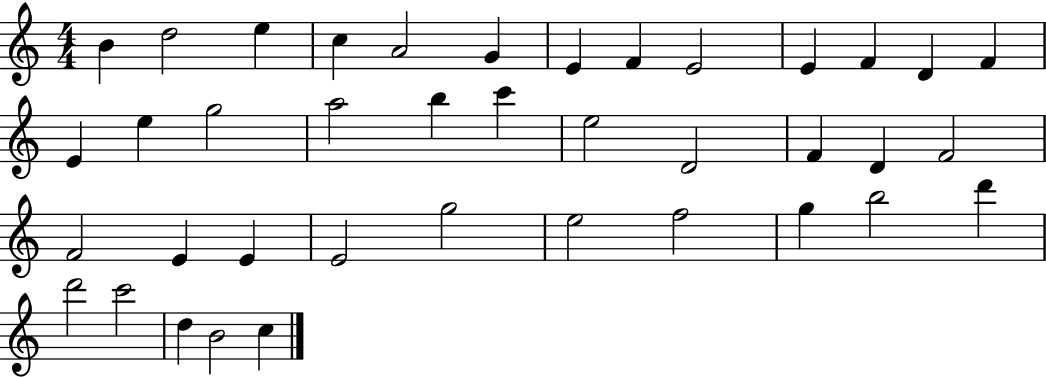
{
  \clef treble
  \numericTimeSignature
  \time 4/4
  \key c \major
  b'4 d''2 e''4 | c''4 a'2 g'4 | e'4 f'4 e'2 | e'4 f'4 d'4 f'4 | \break e'4 e''4 g''2 | a''2 b''4 c'''4 | e''2 d'2 | f'4 d'4 f'2 | \break f'2 e'4 e'4 | e'2 g''2 | e''2 f''2 | g''4 b''2 d'''4 | \break d'''2 c'''2 | d''4 b'2 c''4 | \bar "|."
}